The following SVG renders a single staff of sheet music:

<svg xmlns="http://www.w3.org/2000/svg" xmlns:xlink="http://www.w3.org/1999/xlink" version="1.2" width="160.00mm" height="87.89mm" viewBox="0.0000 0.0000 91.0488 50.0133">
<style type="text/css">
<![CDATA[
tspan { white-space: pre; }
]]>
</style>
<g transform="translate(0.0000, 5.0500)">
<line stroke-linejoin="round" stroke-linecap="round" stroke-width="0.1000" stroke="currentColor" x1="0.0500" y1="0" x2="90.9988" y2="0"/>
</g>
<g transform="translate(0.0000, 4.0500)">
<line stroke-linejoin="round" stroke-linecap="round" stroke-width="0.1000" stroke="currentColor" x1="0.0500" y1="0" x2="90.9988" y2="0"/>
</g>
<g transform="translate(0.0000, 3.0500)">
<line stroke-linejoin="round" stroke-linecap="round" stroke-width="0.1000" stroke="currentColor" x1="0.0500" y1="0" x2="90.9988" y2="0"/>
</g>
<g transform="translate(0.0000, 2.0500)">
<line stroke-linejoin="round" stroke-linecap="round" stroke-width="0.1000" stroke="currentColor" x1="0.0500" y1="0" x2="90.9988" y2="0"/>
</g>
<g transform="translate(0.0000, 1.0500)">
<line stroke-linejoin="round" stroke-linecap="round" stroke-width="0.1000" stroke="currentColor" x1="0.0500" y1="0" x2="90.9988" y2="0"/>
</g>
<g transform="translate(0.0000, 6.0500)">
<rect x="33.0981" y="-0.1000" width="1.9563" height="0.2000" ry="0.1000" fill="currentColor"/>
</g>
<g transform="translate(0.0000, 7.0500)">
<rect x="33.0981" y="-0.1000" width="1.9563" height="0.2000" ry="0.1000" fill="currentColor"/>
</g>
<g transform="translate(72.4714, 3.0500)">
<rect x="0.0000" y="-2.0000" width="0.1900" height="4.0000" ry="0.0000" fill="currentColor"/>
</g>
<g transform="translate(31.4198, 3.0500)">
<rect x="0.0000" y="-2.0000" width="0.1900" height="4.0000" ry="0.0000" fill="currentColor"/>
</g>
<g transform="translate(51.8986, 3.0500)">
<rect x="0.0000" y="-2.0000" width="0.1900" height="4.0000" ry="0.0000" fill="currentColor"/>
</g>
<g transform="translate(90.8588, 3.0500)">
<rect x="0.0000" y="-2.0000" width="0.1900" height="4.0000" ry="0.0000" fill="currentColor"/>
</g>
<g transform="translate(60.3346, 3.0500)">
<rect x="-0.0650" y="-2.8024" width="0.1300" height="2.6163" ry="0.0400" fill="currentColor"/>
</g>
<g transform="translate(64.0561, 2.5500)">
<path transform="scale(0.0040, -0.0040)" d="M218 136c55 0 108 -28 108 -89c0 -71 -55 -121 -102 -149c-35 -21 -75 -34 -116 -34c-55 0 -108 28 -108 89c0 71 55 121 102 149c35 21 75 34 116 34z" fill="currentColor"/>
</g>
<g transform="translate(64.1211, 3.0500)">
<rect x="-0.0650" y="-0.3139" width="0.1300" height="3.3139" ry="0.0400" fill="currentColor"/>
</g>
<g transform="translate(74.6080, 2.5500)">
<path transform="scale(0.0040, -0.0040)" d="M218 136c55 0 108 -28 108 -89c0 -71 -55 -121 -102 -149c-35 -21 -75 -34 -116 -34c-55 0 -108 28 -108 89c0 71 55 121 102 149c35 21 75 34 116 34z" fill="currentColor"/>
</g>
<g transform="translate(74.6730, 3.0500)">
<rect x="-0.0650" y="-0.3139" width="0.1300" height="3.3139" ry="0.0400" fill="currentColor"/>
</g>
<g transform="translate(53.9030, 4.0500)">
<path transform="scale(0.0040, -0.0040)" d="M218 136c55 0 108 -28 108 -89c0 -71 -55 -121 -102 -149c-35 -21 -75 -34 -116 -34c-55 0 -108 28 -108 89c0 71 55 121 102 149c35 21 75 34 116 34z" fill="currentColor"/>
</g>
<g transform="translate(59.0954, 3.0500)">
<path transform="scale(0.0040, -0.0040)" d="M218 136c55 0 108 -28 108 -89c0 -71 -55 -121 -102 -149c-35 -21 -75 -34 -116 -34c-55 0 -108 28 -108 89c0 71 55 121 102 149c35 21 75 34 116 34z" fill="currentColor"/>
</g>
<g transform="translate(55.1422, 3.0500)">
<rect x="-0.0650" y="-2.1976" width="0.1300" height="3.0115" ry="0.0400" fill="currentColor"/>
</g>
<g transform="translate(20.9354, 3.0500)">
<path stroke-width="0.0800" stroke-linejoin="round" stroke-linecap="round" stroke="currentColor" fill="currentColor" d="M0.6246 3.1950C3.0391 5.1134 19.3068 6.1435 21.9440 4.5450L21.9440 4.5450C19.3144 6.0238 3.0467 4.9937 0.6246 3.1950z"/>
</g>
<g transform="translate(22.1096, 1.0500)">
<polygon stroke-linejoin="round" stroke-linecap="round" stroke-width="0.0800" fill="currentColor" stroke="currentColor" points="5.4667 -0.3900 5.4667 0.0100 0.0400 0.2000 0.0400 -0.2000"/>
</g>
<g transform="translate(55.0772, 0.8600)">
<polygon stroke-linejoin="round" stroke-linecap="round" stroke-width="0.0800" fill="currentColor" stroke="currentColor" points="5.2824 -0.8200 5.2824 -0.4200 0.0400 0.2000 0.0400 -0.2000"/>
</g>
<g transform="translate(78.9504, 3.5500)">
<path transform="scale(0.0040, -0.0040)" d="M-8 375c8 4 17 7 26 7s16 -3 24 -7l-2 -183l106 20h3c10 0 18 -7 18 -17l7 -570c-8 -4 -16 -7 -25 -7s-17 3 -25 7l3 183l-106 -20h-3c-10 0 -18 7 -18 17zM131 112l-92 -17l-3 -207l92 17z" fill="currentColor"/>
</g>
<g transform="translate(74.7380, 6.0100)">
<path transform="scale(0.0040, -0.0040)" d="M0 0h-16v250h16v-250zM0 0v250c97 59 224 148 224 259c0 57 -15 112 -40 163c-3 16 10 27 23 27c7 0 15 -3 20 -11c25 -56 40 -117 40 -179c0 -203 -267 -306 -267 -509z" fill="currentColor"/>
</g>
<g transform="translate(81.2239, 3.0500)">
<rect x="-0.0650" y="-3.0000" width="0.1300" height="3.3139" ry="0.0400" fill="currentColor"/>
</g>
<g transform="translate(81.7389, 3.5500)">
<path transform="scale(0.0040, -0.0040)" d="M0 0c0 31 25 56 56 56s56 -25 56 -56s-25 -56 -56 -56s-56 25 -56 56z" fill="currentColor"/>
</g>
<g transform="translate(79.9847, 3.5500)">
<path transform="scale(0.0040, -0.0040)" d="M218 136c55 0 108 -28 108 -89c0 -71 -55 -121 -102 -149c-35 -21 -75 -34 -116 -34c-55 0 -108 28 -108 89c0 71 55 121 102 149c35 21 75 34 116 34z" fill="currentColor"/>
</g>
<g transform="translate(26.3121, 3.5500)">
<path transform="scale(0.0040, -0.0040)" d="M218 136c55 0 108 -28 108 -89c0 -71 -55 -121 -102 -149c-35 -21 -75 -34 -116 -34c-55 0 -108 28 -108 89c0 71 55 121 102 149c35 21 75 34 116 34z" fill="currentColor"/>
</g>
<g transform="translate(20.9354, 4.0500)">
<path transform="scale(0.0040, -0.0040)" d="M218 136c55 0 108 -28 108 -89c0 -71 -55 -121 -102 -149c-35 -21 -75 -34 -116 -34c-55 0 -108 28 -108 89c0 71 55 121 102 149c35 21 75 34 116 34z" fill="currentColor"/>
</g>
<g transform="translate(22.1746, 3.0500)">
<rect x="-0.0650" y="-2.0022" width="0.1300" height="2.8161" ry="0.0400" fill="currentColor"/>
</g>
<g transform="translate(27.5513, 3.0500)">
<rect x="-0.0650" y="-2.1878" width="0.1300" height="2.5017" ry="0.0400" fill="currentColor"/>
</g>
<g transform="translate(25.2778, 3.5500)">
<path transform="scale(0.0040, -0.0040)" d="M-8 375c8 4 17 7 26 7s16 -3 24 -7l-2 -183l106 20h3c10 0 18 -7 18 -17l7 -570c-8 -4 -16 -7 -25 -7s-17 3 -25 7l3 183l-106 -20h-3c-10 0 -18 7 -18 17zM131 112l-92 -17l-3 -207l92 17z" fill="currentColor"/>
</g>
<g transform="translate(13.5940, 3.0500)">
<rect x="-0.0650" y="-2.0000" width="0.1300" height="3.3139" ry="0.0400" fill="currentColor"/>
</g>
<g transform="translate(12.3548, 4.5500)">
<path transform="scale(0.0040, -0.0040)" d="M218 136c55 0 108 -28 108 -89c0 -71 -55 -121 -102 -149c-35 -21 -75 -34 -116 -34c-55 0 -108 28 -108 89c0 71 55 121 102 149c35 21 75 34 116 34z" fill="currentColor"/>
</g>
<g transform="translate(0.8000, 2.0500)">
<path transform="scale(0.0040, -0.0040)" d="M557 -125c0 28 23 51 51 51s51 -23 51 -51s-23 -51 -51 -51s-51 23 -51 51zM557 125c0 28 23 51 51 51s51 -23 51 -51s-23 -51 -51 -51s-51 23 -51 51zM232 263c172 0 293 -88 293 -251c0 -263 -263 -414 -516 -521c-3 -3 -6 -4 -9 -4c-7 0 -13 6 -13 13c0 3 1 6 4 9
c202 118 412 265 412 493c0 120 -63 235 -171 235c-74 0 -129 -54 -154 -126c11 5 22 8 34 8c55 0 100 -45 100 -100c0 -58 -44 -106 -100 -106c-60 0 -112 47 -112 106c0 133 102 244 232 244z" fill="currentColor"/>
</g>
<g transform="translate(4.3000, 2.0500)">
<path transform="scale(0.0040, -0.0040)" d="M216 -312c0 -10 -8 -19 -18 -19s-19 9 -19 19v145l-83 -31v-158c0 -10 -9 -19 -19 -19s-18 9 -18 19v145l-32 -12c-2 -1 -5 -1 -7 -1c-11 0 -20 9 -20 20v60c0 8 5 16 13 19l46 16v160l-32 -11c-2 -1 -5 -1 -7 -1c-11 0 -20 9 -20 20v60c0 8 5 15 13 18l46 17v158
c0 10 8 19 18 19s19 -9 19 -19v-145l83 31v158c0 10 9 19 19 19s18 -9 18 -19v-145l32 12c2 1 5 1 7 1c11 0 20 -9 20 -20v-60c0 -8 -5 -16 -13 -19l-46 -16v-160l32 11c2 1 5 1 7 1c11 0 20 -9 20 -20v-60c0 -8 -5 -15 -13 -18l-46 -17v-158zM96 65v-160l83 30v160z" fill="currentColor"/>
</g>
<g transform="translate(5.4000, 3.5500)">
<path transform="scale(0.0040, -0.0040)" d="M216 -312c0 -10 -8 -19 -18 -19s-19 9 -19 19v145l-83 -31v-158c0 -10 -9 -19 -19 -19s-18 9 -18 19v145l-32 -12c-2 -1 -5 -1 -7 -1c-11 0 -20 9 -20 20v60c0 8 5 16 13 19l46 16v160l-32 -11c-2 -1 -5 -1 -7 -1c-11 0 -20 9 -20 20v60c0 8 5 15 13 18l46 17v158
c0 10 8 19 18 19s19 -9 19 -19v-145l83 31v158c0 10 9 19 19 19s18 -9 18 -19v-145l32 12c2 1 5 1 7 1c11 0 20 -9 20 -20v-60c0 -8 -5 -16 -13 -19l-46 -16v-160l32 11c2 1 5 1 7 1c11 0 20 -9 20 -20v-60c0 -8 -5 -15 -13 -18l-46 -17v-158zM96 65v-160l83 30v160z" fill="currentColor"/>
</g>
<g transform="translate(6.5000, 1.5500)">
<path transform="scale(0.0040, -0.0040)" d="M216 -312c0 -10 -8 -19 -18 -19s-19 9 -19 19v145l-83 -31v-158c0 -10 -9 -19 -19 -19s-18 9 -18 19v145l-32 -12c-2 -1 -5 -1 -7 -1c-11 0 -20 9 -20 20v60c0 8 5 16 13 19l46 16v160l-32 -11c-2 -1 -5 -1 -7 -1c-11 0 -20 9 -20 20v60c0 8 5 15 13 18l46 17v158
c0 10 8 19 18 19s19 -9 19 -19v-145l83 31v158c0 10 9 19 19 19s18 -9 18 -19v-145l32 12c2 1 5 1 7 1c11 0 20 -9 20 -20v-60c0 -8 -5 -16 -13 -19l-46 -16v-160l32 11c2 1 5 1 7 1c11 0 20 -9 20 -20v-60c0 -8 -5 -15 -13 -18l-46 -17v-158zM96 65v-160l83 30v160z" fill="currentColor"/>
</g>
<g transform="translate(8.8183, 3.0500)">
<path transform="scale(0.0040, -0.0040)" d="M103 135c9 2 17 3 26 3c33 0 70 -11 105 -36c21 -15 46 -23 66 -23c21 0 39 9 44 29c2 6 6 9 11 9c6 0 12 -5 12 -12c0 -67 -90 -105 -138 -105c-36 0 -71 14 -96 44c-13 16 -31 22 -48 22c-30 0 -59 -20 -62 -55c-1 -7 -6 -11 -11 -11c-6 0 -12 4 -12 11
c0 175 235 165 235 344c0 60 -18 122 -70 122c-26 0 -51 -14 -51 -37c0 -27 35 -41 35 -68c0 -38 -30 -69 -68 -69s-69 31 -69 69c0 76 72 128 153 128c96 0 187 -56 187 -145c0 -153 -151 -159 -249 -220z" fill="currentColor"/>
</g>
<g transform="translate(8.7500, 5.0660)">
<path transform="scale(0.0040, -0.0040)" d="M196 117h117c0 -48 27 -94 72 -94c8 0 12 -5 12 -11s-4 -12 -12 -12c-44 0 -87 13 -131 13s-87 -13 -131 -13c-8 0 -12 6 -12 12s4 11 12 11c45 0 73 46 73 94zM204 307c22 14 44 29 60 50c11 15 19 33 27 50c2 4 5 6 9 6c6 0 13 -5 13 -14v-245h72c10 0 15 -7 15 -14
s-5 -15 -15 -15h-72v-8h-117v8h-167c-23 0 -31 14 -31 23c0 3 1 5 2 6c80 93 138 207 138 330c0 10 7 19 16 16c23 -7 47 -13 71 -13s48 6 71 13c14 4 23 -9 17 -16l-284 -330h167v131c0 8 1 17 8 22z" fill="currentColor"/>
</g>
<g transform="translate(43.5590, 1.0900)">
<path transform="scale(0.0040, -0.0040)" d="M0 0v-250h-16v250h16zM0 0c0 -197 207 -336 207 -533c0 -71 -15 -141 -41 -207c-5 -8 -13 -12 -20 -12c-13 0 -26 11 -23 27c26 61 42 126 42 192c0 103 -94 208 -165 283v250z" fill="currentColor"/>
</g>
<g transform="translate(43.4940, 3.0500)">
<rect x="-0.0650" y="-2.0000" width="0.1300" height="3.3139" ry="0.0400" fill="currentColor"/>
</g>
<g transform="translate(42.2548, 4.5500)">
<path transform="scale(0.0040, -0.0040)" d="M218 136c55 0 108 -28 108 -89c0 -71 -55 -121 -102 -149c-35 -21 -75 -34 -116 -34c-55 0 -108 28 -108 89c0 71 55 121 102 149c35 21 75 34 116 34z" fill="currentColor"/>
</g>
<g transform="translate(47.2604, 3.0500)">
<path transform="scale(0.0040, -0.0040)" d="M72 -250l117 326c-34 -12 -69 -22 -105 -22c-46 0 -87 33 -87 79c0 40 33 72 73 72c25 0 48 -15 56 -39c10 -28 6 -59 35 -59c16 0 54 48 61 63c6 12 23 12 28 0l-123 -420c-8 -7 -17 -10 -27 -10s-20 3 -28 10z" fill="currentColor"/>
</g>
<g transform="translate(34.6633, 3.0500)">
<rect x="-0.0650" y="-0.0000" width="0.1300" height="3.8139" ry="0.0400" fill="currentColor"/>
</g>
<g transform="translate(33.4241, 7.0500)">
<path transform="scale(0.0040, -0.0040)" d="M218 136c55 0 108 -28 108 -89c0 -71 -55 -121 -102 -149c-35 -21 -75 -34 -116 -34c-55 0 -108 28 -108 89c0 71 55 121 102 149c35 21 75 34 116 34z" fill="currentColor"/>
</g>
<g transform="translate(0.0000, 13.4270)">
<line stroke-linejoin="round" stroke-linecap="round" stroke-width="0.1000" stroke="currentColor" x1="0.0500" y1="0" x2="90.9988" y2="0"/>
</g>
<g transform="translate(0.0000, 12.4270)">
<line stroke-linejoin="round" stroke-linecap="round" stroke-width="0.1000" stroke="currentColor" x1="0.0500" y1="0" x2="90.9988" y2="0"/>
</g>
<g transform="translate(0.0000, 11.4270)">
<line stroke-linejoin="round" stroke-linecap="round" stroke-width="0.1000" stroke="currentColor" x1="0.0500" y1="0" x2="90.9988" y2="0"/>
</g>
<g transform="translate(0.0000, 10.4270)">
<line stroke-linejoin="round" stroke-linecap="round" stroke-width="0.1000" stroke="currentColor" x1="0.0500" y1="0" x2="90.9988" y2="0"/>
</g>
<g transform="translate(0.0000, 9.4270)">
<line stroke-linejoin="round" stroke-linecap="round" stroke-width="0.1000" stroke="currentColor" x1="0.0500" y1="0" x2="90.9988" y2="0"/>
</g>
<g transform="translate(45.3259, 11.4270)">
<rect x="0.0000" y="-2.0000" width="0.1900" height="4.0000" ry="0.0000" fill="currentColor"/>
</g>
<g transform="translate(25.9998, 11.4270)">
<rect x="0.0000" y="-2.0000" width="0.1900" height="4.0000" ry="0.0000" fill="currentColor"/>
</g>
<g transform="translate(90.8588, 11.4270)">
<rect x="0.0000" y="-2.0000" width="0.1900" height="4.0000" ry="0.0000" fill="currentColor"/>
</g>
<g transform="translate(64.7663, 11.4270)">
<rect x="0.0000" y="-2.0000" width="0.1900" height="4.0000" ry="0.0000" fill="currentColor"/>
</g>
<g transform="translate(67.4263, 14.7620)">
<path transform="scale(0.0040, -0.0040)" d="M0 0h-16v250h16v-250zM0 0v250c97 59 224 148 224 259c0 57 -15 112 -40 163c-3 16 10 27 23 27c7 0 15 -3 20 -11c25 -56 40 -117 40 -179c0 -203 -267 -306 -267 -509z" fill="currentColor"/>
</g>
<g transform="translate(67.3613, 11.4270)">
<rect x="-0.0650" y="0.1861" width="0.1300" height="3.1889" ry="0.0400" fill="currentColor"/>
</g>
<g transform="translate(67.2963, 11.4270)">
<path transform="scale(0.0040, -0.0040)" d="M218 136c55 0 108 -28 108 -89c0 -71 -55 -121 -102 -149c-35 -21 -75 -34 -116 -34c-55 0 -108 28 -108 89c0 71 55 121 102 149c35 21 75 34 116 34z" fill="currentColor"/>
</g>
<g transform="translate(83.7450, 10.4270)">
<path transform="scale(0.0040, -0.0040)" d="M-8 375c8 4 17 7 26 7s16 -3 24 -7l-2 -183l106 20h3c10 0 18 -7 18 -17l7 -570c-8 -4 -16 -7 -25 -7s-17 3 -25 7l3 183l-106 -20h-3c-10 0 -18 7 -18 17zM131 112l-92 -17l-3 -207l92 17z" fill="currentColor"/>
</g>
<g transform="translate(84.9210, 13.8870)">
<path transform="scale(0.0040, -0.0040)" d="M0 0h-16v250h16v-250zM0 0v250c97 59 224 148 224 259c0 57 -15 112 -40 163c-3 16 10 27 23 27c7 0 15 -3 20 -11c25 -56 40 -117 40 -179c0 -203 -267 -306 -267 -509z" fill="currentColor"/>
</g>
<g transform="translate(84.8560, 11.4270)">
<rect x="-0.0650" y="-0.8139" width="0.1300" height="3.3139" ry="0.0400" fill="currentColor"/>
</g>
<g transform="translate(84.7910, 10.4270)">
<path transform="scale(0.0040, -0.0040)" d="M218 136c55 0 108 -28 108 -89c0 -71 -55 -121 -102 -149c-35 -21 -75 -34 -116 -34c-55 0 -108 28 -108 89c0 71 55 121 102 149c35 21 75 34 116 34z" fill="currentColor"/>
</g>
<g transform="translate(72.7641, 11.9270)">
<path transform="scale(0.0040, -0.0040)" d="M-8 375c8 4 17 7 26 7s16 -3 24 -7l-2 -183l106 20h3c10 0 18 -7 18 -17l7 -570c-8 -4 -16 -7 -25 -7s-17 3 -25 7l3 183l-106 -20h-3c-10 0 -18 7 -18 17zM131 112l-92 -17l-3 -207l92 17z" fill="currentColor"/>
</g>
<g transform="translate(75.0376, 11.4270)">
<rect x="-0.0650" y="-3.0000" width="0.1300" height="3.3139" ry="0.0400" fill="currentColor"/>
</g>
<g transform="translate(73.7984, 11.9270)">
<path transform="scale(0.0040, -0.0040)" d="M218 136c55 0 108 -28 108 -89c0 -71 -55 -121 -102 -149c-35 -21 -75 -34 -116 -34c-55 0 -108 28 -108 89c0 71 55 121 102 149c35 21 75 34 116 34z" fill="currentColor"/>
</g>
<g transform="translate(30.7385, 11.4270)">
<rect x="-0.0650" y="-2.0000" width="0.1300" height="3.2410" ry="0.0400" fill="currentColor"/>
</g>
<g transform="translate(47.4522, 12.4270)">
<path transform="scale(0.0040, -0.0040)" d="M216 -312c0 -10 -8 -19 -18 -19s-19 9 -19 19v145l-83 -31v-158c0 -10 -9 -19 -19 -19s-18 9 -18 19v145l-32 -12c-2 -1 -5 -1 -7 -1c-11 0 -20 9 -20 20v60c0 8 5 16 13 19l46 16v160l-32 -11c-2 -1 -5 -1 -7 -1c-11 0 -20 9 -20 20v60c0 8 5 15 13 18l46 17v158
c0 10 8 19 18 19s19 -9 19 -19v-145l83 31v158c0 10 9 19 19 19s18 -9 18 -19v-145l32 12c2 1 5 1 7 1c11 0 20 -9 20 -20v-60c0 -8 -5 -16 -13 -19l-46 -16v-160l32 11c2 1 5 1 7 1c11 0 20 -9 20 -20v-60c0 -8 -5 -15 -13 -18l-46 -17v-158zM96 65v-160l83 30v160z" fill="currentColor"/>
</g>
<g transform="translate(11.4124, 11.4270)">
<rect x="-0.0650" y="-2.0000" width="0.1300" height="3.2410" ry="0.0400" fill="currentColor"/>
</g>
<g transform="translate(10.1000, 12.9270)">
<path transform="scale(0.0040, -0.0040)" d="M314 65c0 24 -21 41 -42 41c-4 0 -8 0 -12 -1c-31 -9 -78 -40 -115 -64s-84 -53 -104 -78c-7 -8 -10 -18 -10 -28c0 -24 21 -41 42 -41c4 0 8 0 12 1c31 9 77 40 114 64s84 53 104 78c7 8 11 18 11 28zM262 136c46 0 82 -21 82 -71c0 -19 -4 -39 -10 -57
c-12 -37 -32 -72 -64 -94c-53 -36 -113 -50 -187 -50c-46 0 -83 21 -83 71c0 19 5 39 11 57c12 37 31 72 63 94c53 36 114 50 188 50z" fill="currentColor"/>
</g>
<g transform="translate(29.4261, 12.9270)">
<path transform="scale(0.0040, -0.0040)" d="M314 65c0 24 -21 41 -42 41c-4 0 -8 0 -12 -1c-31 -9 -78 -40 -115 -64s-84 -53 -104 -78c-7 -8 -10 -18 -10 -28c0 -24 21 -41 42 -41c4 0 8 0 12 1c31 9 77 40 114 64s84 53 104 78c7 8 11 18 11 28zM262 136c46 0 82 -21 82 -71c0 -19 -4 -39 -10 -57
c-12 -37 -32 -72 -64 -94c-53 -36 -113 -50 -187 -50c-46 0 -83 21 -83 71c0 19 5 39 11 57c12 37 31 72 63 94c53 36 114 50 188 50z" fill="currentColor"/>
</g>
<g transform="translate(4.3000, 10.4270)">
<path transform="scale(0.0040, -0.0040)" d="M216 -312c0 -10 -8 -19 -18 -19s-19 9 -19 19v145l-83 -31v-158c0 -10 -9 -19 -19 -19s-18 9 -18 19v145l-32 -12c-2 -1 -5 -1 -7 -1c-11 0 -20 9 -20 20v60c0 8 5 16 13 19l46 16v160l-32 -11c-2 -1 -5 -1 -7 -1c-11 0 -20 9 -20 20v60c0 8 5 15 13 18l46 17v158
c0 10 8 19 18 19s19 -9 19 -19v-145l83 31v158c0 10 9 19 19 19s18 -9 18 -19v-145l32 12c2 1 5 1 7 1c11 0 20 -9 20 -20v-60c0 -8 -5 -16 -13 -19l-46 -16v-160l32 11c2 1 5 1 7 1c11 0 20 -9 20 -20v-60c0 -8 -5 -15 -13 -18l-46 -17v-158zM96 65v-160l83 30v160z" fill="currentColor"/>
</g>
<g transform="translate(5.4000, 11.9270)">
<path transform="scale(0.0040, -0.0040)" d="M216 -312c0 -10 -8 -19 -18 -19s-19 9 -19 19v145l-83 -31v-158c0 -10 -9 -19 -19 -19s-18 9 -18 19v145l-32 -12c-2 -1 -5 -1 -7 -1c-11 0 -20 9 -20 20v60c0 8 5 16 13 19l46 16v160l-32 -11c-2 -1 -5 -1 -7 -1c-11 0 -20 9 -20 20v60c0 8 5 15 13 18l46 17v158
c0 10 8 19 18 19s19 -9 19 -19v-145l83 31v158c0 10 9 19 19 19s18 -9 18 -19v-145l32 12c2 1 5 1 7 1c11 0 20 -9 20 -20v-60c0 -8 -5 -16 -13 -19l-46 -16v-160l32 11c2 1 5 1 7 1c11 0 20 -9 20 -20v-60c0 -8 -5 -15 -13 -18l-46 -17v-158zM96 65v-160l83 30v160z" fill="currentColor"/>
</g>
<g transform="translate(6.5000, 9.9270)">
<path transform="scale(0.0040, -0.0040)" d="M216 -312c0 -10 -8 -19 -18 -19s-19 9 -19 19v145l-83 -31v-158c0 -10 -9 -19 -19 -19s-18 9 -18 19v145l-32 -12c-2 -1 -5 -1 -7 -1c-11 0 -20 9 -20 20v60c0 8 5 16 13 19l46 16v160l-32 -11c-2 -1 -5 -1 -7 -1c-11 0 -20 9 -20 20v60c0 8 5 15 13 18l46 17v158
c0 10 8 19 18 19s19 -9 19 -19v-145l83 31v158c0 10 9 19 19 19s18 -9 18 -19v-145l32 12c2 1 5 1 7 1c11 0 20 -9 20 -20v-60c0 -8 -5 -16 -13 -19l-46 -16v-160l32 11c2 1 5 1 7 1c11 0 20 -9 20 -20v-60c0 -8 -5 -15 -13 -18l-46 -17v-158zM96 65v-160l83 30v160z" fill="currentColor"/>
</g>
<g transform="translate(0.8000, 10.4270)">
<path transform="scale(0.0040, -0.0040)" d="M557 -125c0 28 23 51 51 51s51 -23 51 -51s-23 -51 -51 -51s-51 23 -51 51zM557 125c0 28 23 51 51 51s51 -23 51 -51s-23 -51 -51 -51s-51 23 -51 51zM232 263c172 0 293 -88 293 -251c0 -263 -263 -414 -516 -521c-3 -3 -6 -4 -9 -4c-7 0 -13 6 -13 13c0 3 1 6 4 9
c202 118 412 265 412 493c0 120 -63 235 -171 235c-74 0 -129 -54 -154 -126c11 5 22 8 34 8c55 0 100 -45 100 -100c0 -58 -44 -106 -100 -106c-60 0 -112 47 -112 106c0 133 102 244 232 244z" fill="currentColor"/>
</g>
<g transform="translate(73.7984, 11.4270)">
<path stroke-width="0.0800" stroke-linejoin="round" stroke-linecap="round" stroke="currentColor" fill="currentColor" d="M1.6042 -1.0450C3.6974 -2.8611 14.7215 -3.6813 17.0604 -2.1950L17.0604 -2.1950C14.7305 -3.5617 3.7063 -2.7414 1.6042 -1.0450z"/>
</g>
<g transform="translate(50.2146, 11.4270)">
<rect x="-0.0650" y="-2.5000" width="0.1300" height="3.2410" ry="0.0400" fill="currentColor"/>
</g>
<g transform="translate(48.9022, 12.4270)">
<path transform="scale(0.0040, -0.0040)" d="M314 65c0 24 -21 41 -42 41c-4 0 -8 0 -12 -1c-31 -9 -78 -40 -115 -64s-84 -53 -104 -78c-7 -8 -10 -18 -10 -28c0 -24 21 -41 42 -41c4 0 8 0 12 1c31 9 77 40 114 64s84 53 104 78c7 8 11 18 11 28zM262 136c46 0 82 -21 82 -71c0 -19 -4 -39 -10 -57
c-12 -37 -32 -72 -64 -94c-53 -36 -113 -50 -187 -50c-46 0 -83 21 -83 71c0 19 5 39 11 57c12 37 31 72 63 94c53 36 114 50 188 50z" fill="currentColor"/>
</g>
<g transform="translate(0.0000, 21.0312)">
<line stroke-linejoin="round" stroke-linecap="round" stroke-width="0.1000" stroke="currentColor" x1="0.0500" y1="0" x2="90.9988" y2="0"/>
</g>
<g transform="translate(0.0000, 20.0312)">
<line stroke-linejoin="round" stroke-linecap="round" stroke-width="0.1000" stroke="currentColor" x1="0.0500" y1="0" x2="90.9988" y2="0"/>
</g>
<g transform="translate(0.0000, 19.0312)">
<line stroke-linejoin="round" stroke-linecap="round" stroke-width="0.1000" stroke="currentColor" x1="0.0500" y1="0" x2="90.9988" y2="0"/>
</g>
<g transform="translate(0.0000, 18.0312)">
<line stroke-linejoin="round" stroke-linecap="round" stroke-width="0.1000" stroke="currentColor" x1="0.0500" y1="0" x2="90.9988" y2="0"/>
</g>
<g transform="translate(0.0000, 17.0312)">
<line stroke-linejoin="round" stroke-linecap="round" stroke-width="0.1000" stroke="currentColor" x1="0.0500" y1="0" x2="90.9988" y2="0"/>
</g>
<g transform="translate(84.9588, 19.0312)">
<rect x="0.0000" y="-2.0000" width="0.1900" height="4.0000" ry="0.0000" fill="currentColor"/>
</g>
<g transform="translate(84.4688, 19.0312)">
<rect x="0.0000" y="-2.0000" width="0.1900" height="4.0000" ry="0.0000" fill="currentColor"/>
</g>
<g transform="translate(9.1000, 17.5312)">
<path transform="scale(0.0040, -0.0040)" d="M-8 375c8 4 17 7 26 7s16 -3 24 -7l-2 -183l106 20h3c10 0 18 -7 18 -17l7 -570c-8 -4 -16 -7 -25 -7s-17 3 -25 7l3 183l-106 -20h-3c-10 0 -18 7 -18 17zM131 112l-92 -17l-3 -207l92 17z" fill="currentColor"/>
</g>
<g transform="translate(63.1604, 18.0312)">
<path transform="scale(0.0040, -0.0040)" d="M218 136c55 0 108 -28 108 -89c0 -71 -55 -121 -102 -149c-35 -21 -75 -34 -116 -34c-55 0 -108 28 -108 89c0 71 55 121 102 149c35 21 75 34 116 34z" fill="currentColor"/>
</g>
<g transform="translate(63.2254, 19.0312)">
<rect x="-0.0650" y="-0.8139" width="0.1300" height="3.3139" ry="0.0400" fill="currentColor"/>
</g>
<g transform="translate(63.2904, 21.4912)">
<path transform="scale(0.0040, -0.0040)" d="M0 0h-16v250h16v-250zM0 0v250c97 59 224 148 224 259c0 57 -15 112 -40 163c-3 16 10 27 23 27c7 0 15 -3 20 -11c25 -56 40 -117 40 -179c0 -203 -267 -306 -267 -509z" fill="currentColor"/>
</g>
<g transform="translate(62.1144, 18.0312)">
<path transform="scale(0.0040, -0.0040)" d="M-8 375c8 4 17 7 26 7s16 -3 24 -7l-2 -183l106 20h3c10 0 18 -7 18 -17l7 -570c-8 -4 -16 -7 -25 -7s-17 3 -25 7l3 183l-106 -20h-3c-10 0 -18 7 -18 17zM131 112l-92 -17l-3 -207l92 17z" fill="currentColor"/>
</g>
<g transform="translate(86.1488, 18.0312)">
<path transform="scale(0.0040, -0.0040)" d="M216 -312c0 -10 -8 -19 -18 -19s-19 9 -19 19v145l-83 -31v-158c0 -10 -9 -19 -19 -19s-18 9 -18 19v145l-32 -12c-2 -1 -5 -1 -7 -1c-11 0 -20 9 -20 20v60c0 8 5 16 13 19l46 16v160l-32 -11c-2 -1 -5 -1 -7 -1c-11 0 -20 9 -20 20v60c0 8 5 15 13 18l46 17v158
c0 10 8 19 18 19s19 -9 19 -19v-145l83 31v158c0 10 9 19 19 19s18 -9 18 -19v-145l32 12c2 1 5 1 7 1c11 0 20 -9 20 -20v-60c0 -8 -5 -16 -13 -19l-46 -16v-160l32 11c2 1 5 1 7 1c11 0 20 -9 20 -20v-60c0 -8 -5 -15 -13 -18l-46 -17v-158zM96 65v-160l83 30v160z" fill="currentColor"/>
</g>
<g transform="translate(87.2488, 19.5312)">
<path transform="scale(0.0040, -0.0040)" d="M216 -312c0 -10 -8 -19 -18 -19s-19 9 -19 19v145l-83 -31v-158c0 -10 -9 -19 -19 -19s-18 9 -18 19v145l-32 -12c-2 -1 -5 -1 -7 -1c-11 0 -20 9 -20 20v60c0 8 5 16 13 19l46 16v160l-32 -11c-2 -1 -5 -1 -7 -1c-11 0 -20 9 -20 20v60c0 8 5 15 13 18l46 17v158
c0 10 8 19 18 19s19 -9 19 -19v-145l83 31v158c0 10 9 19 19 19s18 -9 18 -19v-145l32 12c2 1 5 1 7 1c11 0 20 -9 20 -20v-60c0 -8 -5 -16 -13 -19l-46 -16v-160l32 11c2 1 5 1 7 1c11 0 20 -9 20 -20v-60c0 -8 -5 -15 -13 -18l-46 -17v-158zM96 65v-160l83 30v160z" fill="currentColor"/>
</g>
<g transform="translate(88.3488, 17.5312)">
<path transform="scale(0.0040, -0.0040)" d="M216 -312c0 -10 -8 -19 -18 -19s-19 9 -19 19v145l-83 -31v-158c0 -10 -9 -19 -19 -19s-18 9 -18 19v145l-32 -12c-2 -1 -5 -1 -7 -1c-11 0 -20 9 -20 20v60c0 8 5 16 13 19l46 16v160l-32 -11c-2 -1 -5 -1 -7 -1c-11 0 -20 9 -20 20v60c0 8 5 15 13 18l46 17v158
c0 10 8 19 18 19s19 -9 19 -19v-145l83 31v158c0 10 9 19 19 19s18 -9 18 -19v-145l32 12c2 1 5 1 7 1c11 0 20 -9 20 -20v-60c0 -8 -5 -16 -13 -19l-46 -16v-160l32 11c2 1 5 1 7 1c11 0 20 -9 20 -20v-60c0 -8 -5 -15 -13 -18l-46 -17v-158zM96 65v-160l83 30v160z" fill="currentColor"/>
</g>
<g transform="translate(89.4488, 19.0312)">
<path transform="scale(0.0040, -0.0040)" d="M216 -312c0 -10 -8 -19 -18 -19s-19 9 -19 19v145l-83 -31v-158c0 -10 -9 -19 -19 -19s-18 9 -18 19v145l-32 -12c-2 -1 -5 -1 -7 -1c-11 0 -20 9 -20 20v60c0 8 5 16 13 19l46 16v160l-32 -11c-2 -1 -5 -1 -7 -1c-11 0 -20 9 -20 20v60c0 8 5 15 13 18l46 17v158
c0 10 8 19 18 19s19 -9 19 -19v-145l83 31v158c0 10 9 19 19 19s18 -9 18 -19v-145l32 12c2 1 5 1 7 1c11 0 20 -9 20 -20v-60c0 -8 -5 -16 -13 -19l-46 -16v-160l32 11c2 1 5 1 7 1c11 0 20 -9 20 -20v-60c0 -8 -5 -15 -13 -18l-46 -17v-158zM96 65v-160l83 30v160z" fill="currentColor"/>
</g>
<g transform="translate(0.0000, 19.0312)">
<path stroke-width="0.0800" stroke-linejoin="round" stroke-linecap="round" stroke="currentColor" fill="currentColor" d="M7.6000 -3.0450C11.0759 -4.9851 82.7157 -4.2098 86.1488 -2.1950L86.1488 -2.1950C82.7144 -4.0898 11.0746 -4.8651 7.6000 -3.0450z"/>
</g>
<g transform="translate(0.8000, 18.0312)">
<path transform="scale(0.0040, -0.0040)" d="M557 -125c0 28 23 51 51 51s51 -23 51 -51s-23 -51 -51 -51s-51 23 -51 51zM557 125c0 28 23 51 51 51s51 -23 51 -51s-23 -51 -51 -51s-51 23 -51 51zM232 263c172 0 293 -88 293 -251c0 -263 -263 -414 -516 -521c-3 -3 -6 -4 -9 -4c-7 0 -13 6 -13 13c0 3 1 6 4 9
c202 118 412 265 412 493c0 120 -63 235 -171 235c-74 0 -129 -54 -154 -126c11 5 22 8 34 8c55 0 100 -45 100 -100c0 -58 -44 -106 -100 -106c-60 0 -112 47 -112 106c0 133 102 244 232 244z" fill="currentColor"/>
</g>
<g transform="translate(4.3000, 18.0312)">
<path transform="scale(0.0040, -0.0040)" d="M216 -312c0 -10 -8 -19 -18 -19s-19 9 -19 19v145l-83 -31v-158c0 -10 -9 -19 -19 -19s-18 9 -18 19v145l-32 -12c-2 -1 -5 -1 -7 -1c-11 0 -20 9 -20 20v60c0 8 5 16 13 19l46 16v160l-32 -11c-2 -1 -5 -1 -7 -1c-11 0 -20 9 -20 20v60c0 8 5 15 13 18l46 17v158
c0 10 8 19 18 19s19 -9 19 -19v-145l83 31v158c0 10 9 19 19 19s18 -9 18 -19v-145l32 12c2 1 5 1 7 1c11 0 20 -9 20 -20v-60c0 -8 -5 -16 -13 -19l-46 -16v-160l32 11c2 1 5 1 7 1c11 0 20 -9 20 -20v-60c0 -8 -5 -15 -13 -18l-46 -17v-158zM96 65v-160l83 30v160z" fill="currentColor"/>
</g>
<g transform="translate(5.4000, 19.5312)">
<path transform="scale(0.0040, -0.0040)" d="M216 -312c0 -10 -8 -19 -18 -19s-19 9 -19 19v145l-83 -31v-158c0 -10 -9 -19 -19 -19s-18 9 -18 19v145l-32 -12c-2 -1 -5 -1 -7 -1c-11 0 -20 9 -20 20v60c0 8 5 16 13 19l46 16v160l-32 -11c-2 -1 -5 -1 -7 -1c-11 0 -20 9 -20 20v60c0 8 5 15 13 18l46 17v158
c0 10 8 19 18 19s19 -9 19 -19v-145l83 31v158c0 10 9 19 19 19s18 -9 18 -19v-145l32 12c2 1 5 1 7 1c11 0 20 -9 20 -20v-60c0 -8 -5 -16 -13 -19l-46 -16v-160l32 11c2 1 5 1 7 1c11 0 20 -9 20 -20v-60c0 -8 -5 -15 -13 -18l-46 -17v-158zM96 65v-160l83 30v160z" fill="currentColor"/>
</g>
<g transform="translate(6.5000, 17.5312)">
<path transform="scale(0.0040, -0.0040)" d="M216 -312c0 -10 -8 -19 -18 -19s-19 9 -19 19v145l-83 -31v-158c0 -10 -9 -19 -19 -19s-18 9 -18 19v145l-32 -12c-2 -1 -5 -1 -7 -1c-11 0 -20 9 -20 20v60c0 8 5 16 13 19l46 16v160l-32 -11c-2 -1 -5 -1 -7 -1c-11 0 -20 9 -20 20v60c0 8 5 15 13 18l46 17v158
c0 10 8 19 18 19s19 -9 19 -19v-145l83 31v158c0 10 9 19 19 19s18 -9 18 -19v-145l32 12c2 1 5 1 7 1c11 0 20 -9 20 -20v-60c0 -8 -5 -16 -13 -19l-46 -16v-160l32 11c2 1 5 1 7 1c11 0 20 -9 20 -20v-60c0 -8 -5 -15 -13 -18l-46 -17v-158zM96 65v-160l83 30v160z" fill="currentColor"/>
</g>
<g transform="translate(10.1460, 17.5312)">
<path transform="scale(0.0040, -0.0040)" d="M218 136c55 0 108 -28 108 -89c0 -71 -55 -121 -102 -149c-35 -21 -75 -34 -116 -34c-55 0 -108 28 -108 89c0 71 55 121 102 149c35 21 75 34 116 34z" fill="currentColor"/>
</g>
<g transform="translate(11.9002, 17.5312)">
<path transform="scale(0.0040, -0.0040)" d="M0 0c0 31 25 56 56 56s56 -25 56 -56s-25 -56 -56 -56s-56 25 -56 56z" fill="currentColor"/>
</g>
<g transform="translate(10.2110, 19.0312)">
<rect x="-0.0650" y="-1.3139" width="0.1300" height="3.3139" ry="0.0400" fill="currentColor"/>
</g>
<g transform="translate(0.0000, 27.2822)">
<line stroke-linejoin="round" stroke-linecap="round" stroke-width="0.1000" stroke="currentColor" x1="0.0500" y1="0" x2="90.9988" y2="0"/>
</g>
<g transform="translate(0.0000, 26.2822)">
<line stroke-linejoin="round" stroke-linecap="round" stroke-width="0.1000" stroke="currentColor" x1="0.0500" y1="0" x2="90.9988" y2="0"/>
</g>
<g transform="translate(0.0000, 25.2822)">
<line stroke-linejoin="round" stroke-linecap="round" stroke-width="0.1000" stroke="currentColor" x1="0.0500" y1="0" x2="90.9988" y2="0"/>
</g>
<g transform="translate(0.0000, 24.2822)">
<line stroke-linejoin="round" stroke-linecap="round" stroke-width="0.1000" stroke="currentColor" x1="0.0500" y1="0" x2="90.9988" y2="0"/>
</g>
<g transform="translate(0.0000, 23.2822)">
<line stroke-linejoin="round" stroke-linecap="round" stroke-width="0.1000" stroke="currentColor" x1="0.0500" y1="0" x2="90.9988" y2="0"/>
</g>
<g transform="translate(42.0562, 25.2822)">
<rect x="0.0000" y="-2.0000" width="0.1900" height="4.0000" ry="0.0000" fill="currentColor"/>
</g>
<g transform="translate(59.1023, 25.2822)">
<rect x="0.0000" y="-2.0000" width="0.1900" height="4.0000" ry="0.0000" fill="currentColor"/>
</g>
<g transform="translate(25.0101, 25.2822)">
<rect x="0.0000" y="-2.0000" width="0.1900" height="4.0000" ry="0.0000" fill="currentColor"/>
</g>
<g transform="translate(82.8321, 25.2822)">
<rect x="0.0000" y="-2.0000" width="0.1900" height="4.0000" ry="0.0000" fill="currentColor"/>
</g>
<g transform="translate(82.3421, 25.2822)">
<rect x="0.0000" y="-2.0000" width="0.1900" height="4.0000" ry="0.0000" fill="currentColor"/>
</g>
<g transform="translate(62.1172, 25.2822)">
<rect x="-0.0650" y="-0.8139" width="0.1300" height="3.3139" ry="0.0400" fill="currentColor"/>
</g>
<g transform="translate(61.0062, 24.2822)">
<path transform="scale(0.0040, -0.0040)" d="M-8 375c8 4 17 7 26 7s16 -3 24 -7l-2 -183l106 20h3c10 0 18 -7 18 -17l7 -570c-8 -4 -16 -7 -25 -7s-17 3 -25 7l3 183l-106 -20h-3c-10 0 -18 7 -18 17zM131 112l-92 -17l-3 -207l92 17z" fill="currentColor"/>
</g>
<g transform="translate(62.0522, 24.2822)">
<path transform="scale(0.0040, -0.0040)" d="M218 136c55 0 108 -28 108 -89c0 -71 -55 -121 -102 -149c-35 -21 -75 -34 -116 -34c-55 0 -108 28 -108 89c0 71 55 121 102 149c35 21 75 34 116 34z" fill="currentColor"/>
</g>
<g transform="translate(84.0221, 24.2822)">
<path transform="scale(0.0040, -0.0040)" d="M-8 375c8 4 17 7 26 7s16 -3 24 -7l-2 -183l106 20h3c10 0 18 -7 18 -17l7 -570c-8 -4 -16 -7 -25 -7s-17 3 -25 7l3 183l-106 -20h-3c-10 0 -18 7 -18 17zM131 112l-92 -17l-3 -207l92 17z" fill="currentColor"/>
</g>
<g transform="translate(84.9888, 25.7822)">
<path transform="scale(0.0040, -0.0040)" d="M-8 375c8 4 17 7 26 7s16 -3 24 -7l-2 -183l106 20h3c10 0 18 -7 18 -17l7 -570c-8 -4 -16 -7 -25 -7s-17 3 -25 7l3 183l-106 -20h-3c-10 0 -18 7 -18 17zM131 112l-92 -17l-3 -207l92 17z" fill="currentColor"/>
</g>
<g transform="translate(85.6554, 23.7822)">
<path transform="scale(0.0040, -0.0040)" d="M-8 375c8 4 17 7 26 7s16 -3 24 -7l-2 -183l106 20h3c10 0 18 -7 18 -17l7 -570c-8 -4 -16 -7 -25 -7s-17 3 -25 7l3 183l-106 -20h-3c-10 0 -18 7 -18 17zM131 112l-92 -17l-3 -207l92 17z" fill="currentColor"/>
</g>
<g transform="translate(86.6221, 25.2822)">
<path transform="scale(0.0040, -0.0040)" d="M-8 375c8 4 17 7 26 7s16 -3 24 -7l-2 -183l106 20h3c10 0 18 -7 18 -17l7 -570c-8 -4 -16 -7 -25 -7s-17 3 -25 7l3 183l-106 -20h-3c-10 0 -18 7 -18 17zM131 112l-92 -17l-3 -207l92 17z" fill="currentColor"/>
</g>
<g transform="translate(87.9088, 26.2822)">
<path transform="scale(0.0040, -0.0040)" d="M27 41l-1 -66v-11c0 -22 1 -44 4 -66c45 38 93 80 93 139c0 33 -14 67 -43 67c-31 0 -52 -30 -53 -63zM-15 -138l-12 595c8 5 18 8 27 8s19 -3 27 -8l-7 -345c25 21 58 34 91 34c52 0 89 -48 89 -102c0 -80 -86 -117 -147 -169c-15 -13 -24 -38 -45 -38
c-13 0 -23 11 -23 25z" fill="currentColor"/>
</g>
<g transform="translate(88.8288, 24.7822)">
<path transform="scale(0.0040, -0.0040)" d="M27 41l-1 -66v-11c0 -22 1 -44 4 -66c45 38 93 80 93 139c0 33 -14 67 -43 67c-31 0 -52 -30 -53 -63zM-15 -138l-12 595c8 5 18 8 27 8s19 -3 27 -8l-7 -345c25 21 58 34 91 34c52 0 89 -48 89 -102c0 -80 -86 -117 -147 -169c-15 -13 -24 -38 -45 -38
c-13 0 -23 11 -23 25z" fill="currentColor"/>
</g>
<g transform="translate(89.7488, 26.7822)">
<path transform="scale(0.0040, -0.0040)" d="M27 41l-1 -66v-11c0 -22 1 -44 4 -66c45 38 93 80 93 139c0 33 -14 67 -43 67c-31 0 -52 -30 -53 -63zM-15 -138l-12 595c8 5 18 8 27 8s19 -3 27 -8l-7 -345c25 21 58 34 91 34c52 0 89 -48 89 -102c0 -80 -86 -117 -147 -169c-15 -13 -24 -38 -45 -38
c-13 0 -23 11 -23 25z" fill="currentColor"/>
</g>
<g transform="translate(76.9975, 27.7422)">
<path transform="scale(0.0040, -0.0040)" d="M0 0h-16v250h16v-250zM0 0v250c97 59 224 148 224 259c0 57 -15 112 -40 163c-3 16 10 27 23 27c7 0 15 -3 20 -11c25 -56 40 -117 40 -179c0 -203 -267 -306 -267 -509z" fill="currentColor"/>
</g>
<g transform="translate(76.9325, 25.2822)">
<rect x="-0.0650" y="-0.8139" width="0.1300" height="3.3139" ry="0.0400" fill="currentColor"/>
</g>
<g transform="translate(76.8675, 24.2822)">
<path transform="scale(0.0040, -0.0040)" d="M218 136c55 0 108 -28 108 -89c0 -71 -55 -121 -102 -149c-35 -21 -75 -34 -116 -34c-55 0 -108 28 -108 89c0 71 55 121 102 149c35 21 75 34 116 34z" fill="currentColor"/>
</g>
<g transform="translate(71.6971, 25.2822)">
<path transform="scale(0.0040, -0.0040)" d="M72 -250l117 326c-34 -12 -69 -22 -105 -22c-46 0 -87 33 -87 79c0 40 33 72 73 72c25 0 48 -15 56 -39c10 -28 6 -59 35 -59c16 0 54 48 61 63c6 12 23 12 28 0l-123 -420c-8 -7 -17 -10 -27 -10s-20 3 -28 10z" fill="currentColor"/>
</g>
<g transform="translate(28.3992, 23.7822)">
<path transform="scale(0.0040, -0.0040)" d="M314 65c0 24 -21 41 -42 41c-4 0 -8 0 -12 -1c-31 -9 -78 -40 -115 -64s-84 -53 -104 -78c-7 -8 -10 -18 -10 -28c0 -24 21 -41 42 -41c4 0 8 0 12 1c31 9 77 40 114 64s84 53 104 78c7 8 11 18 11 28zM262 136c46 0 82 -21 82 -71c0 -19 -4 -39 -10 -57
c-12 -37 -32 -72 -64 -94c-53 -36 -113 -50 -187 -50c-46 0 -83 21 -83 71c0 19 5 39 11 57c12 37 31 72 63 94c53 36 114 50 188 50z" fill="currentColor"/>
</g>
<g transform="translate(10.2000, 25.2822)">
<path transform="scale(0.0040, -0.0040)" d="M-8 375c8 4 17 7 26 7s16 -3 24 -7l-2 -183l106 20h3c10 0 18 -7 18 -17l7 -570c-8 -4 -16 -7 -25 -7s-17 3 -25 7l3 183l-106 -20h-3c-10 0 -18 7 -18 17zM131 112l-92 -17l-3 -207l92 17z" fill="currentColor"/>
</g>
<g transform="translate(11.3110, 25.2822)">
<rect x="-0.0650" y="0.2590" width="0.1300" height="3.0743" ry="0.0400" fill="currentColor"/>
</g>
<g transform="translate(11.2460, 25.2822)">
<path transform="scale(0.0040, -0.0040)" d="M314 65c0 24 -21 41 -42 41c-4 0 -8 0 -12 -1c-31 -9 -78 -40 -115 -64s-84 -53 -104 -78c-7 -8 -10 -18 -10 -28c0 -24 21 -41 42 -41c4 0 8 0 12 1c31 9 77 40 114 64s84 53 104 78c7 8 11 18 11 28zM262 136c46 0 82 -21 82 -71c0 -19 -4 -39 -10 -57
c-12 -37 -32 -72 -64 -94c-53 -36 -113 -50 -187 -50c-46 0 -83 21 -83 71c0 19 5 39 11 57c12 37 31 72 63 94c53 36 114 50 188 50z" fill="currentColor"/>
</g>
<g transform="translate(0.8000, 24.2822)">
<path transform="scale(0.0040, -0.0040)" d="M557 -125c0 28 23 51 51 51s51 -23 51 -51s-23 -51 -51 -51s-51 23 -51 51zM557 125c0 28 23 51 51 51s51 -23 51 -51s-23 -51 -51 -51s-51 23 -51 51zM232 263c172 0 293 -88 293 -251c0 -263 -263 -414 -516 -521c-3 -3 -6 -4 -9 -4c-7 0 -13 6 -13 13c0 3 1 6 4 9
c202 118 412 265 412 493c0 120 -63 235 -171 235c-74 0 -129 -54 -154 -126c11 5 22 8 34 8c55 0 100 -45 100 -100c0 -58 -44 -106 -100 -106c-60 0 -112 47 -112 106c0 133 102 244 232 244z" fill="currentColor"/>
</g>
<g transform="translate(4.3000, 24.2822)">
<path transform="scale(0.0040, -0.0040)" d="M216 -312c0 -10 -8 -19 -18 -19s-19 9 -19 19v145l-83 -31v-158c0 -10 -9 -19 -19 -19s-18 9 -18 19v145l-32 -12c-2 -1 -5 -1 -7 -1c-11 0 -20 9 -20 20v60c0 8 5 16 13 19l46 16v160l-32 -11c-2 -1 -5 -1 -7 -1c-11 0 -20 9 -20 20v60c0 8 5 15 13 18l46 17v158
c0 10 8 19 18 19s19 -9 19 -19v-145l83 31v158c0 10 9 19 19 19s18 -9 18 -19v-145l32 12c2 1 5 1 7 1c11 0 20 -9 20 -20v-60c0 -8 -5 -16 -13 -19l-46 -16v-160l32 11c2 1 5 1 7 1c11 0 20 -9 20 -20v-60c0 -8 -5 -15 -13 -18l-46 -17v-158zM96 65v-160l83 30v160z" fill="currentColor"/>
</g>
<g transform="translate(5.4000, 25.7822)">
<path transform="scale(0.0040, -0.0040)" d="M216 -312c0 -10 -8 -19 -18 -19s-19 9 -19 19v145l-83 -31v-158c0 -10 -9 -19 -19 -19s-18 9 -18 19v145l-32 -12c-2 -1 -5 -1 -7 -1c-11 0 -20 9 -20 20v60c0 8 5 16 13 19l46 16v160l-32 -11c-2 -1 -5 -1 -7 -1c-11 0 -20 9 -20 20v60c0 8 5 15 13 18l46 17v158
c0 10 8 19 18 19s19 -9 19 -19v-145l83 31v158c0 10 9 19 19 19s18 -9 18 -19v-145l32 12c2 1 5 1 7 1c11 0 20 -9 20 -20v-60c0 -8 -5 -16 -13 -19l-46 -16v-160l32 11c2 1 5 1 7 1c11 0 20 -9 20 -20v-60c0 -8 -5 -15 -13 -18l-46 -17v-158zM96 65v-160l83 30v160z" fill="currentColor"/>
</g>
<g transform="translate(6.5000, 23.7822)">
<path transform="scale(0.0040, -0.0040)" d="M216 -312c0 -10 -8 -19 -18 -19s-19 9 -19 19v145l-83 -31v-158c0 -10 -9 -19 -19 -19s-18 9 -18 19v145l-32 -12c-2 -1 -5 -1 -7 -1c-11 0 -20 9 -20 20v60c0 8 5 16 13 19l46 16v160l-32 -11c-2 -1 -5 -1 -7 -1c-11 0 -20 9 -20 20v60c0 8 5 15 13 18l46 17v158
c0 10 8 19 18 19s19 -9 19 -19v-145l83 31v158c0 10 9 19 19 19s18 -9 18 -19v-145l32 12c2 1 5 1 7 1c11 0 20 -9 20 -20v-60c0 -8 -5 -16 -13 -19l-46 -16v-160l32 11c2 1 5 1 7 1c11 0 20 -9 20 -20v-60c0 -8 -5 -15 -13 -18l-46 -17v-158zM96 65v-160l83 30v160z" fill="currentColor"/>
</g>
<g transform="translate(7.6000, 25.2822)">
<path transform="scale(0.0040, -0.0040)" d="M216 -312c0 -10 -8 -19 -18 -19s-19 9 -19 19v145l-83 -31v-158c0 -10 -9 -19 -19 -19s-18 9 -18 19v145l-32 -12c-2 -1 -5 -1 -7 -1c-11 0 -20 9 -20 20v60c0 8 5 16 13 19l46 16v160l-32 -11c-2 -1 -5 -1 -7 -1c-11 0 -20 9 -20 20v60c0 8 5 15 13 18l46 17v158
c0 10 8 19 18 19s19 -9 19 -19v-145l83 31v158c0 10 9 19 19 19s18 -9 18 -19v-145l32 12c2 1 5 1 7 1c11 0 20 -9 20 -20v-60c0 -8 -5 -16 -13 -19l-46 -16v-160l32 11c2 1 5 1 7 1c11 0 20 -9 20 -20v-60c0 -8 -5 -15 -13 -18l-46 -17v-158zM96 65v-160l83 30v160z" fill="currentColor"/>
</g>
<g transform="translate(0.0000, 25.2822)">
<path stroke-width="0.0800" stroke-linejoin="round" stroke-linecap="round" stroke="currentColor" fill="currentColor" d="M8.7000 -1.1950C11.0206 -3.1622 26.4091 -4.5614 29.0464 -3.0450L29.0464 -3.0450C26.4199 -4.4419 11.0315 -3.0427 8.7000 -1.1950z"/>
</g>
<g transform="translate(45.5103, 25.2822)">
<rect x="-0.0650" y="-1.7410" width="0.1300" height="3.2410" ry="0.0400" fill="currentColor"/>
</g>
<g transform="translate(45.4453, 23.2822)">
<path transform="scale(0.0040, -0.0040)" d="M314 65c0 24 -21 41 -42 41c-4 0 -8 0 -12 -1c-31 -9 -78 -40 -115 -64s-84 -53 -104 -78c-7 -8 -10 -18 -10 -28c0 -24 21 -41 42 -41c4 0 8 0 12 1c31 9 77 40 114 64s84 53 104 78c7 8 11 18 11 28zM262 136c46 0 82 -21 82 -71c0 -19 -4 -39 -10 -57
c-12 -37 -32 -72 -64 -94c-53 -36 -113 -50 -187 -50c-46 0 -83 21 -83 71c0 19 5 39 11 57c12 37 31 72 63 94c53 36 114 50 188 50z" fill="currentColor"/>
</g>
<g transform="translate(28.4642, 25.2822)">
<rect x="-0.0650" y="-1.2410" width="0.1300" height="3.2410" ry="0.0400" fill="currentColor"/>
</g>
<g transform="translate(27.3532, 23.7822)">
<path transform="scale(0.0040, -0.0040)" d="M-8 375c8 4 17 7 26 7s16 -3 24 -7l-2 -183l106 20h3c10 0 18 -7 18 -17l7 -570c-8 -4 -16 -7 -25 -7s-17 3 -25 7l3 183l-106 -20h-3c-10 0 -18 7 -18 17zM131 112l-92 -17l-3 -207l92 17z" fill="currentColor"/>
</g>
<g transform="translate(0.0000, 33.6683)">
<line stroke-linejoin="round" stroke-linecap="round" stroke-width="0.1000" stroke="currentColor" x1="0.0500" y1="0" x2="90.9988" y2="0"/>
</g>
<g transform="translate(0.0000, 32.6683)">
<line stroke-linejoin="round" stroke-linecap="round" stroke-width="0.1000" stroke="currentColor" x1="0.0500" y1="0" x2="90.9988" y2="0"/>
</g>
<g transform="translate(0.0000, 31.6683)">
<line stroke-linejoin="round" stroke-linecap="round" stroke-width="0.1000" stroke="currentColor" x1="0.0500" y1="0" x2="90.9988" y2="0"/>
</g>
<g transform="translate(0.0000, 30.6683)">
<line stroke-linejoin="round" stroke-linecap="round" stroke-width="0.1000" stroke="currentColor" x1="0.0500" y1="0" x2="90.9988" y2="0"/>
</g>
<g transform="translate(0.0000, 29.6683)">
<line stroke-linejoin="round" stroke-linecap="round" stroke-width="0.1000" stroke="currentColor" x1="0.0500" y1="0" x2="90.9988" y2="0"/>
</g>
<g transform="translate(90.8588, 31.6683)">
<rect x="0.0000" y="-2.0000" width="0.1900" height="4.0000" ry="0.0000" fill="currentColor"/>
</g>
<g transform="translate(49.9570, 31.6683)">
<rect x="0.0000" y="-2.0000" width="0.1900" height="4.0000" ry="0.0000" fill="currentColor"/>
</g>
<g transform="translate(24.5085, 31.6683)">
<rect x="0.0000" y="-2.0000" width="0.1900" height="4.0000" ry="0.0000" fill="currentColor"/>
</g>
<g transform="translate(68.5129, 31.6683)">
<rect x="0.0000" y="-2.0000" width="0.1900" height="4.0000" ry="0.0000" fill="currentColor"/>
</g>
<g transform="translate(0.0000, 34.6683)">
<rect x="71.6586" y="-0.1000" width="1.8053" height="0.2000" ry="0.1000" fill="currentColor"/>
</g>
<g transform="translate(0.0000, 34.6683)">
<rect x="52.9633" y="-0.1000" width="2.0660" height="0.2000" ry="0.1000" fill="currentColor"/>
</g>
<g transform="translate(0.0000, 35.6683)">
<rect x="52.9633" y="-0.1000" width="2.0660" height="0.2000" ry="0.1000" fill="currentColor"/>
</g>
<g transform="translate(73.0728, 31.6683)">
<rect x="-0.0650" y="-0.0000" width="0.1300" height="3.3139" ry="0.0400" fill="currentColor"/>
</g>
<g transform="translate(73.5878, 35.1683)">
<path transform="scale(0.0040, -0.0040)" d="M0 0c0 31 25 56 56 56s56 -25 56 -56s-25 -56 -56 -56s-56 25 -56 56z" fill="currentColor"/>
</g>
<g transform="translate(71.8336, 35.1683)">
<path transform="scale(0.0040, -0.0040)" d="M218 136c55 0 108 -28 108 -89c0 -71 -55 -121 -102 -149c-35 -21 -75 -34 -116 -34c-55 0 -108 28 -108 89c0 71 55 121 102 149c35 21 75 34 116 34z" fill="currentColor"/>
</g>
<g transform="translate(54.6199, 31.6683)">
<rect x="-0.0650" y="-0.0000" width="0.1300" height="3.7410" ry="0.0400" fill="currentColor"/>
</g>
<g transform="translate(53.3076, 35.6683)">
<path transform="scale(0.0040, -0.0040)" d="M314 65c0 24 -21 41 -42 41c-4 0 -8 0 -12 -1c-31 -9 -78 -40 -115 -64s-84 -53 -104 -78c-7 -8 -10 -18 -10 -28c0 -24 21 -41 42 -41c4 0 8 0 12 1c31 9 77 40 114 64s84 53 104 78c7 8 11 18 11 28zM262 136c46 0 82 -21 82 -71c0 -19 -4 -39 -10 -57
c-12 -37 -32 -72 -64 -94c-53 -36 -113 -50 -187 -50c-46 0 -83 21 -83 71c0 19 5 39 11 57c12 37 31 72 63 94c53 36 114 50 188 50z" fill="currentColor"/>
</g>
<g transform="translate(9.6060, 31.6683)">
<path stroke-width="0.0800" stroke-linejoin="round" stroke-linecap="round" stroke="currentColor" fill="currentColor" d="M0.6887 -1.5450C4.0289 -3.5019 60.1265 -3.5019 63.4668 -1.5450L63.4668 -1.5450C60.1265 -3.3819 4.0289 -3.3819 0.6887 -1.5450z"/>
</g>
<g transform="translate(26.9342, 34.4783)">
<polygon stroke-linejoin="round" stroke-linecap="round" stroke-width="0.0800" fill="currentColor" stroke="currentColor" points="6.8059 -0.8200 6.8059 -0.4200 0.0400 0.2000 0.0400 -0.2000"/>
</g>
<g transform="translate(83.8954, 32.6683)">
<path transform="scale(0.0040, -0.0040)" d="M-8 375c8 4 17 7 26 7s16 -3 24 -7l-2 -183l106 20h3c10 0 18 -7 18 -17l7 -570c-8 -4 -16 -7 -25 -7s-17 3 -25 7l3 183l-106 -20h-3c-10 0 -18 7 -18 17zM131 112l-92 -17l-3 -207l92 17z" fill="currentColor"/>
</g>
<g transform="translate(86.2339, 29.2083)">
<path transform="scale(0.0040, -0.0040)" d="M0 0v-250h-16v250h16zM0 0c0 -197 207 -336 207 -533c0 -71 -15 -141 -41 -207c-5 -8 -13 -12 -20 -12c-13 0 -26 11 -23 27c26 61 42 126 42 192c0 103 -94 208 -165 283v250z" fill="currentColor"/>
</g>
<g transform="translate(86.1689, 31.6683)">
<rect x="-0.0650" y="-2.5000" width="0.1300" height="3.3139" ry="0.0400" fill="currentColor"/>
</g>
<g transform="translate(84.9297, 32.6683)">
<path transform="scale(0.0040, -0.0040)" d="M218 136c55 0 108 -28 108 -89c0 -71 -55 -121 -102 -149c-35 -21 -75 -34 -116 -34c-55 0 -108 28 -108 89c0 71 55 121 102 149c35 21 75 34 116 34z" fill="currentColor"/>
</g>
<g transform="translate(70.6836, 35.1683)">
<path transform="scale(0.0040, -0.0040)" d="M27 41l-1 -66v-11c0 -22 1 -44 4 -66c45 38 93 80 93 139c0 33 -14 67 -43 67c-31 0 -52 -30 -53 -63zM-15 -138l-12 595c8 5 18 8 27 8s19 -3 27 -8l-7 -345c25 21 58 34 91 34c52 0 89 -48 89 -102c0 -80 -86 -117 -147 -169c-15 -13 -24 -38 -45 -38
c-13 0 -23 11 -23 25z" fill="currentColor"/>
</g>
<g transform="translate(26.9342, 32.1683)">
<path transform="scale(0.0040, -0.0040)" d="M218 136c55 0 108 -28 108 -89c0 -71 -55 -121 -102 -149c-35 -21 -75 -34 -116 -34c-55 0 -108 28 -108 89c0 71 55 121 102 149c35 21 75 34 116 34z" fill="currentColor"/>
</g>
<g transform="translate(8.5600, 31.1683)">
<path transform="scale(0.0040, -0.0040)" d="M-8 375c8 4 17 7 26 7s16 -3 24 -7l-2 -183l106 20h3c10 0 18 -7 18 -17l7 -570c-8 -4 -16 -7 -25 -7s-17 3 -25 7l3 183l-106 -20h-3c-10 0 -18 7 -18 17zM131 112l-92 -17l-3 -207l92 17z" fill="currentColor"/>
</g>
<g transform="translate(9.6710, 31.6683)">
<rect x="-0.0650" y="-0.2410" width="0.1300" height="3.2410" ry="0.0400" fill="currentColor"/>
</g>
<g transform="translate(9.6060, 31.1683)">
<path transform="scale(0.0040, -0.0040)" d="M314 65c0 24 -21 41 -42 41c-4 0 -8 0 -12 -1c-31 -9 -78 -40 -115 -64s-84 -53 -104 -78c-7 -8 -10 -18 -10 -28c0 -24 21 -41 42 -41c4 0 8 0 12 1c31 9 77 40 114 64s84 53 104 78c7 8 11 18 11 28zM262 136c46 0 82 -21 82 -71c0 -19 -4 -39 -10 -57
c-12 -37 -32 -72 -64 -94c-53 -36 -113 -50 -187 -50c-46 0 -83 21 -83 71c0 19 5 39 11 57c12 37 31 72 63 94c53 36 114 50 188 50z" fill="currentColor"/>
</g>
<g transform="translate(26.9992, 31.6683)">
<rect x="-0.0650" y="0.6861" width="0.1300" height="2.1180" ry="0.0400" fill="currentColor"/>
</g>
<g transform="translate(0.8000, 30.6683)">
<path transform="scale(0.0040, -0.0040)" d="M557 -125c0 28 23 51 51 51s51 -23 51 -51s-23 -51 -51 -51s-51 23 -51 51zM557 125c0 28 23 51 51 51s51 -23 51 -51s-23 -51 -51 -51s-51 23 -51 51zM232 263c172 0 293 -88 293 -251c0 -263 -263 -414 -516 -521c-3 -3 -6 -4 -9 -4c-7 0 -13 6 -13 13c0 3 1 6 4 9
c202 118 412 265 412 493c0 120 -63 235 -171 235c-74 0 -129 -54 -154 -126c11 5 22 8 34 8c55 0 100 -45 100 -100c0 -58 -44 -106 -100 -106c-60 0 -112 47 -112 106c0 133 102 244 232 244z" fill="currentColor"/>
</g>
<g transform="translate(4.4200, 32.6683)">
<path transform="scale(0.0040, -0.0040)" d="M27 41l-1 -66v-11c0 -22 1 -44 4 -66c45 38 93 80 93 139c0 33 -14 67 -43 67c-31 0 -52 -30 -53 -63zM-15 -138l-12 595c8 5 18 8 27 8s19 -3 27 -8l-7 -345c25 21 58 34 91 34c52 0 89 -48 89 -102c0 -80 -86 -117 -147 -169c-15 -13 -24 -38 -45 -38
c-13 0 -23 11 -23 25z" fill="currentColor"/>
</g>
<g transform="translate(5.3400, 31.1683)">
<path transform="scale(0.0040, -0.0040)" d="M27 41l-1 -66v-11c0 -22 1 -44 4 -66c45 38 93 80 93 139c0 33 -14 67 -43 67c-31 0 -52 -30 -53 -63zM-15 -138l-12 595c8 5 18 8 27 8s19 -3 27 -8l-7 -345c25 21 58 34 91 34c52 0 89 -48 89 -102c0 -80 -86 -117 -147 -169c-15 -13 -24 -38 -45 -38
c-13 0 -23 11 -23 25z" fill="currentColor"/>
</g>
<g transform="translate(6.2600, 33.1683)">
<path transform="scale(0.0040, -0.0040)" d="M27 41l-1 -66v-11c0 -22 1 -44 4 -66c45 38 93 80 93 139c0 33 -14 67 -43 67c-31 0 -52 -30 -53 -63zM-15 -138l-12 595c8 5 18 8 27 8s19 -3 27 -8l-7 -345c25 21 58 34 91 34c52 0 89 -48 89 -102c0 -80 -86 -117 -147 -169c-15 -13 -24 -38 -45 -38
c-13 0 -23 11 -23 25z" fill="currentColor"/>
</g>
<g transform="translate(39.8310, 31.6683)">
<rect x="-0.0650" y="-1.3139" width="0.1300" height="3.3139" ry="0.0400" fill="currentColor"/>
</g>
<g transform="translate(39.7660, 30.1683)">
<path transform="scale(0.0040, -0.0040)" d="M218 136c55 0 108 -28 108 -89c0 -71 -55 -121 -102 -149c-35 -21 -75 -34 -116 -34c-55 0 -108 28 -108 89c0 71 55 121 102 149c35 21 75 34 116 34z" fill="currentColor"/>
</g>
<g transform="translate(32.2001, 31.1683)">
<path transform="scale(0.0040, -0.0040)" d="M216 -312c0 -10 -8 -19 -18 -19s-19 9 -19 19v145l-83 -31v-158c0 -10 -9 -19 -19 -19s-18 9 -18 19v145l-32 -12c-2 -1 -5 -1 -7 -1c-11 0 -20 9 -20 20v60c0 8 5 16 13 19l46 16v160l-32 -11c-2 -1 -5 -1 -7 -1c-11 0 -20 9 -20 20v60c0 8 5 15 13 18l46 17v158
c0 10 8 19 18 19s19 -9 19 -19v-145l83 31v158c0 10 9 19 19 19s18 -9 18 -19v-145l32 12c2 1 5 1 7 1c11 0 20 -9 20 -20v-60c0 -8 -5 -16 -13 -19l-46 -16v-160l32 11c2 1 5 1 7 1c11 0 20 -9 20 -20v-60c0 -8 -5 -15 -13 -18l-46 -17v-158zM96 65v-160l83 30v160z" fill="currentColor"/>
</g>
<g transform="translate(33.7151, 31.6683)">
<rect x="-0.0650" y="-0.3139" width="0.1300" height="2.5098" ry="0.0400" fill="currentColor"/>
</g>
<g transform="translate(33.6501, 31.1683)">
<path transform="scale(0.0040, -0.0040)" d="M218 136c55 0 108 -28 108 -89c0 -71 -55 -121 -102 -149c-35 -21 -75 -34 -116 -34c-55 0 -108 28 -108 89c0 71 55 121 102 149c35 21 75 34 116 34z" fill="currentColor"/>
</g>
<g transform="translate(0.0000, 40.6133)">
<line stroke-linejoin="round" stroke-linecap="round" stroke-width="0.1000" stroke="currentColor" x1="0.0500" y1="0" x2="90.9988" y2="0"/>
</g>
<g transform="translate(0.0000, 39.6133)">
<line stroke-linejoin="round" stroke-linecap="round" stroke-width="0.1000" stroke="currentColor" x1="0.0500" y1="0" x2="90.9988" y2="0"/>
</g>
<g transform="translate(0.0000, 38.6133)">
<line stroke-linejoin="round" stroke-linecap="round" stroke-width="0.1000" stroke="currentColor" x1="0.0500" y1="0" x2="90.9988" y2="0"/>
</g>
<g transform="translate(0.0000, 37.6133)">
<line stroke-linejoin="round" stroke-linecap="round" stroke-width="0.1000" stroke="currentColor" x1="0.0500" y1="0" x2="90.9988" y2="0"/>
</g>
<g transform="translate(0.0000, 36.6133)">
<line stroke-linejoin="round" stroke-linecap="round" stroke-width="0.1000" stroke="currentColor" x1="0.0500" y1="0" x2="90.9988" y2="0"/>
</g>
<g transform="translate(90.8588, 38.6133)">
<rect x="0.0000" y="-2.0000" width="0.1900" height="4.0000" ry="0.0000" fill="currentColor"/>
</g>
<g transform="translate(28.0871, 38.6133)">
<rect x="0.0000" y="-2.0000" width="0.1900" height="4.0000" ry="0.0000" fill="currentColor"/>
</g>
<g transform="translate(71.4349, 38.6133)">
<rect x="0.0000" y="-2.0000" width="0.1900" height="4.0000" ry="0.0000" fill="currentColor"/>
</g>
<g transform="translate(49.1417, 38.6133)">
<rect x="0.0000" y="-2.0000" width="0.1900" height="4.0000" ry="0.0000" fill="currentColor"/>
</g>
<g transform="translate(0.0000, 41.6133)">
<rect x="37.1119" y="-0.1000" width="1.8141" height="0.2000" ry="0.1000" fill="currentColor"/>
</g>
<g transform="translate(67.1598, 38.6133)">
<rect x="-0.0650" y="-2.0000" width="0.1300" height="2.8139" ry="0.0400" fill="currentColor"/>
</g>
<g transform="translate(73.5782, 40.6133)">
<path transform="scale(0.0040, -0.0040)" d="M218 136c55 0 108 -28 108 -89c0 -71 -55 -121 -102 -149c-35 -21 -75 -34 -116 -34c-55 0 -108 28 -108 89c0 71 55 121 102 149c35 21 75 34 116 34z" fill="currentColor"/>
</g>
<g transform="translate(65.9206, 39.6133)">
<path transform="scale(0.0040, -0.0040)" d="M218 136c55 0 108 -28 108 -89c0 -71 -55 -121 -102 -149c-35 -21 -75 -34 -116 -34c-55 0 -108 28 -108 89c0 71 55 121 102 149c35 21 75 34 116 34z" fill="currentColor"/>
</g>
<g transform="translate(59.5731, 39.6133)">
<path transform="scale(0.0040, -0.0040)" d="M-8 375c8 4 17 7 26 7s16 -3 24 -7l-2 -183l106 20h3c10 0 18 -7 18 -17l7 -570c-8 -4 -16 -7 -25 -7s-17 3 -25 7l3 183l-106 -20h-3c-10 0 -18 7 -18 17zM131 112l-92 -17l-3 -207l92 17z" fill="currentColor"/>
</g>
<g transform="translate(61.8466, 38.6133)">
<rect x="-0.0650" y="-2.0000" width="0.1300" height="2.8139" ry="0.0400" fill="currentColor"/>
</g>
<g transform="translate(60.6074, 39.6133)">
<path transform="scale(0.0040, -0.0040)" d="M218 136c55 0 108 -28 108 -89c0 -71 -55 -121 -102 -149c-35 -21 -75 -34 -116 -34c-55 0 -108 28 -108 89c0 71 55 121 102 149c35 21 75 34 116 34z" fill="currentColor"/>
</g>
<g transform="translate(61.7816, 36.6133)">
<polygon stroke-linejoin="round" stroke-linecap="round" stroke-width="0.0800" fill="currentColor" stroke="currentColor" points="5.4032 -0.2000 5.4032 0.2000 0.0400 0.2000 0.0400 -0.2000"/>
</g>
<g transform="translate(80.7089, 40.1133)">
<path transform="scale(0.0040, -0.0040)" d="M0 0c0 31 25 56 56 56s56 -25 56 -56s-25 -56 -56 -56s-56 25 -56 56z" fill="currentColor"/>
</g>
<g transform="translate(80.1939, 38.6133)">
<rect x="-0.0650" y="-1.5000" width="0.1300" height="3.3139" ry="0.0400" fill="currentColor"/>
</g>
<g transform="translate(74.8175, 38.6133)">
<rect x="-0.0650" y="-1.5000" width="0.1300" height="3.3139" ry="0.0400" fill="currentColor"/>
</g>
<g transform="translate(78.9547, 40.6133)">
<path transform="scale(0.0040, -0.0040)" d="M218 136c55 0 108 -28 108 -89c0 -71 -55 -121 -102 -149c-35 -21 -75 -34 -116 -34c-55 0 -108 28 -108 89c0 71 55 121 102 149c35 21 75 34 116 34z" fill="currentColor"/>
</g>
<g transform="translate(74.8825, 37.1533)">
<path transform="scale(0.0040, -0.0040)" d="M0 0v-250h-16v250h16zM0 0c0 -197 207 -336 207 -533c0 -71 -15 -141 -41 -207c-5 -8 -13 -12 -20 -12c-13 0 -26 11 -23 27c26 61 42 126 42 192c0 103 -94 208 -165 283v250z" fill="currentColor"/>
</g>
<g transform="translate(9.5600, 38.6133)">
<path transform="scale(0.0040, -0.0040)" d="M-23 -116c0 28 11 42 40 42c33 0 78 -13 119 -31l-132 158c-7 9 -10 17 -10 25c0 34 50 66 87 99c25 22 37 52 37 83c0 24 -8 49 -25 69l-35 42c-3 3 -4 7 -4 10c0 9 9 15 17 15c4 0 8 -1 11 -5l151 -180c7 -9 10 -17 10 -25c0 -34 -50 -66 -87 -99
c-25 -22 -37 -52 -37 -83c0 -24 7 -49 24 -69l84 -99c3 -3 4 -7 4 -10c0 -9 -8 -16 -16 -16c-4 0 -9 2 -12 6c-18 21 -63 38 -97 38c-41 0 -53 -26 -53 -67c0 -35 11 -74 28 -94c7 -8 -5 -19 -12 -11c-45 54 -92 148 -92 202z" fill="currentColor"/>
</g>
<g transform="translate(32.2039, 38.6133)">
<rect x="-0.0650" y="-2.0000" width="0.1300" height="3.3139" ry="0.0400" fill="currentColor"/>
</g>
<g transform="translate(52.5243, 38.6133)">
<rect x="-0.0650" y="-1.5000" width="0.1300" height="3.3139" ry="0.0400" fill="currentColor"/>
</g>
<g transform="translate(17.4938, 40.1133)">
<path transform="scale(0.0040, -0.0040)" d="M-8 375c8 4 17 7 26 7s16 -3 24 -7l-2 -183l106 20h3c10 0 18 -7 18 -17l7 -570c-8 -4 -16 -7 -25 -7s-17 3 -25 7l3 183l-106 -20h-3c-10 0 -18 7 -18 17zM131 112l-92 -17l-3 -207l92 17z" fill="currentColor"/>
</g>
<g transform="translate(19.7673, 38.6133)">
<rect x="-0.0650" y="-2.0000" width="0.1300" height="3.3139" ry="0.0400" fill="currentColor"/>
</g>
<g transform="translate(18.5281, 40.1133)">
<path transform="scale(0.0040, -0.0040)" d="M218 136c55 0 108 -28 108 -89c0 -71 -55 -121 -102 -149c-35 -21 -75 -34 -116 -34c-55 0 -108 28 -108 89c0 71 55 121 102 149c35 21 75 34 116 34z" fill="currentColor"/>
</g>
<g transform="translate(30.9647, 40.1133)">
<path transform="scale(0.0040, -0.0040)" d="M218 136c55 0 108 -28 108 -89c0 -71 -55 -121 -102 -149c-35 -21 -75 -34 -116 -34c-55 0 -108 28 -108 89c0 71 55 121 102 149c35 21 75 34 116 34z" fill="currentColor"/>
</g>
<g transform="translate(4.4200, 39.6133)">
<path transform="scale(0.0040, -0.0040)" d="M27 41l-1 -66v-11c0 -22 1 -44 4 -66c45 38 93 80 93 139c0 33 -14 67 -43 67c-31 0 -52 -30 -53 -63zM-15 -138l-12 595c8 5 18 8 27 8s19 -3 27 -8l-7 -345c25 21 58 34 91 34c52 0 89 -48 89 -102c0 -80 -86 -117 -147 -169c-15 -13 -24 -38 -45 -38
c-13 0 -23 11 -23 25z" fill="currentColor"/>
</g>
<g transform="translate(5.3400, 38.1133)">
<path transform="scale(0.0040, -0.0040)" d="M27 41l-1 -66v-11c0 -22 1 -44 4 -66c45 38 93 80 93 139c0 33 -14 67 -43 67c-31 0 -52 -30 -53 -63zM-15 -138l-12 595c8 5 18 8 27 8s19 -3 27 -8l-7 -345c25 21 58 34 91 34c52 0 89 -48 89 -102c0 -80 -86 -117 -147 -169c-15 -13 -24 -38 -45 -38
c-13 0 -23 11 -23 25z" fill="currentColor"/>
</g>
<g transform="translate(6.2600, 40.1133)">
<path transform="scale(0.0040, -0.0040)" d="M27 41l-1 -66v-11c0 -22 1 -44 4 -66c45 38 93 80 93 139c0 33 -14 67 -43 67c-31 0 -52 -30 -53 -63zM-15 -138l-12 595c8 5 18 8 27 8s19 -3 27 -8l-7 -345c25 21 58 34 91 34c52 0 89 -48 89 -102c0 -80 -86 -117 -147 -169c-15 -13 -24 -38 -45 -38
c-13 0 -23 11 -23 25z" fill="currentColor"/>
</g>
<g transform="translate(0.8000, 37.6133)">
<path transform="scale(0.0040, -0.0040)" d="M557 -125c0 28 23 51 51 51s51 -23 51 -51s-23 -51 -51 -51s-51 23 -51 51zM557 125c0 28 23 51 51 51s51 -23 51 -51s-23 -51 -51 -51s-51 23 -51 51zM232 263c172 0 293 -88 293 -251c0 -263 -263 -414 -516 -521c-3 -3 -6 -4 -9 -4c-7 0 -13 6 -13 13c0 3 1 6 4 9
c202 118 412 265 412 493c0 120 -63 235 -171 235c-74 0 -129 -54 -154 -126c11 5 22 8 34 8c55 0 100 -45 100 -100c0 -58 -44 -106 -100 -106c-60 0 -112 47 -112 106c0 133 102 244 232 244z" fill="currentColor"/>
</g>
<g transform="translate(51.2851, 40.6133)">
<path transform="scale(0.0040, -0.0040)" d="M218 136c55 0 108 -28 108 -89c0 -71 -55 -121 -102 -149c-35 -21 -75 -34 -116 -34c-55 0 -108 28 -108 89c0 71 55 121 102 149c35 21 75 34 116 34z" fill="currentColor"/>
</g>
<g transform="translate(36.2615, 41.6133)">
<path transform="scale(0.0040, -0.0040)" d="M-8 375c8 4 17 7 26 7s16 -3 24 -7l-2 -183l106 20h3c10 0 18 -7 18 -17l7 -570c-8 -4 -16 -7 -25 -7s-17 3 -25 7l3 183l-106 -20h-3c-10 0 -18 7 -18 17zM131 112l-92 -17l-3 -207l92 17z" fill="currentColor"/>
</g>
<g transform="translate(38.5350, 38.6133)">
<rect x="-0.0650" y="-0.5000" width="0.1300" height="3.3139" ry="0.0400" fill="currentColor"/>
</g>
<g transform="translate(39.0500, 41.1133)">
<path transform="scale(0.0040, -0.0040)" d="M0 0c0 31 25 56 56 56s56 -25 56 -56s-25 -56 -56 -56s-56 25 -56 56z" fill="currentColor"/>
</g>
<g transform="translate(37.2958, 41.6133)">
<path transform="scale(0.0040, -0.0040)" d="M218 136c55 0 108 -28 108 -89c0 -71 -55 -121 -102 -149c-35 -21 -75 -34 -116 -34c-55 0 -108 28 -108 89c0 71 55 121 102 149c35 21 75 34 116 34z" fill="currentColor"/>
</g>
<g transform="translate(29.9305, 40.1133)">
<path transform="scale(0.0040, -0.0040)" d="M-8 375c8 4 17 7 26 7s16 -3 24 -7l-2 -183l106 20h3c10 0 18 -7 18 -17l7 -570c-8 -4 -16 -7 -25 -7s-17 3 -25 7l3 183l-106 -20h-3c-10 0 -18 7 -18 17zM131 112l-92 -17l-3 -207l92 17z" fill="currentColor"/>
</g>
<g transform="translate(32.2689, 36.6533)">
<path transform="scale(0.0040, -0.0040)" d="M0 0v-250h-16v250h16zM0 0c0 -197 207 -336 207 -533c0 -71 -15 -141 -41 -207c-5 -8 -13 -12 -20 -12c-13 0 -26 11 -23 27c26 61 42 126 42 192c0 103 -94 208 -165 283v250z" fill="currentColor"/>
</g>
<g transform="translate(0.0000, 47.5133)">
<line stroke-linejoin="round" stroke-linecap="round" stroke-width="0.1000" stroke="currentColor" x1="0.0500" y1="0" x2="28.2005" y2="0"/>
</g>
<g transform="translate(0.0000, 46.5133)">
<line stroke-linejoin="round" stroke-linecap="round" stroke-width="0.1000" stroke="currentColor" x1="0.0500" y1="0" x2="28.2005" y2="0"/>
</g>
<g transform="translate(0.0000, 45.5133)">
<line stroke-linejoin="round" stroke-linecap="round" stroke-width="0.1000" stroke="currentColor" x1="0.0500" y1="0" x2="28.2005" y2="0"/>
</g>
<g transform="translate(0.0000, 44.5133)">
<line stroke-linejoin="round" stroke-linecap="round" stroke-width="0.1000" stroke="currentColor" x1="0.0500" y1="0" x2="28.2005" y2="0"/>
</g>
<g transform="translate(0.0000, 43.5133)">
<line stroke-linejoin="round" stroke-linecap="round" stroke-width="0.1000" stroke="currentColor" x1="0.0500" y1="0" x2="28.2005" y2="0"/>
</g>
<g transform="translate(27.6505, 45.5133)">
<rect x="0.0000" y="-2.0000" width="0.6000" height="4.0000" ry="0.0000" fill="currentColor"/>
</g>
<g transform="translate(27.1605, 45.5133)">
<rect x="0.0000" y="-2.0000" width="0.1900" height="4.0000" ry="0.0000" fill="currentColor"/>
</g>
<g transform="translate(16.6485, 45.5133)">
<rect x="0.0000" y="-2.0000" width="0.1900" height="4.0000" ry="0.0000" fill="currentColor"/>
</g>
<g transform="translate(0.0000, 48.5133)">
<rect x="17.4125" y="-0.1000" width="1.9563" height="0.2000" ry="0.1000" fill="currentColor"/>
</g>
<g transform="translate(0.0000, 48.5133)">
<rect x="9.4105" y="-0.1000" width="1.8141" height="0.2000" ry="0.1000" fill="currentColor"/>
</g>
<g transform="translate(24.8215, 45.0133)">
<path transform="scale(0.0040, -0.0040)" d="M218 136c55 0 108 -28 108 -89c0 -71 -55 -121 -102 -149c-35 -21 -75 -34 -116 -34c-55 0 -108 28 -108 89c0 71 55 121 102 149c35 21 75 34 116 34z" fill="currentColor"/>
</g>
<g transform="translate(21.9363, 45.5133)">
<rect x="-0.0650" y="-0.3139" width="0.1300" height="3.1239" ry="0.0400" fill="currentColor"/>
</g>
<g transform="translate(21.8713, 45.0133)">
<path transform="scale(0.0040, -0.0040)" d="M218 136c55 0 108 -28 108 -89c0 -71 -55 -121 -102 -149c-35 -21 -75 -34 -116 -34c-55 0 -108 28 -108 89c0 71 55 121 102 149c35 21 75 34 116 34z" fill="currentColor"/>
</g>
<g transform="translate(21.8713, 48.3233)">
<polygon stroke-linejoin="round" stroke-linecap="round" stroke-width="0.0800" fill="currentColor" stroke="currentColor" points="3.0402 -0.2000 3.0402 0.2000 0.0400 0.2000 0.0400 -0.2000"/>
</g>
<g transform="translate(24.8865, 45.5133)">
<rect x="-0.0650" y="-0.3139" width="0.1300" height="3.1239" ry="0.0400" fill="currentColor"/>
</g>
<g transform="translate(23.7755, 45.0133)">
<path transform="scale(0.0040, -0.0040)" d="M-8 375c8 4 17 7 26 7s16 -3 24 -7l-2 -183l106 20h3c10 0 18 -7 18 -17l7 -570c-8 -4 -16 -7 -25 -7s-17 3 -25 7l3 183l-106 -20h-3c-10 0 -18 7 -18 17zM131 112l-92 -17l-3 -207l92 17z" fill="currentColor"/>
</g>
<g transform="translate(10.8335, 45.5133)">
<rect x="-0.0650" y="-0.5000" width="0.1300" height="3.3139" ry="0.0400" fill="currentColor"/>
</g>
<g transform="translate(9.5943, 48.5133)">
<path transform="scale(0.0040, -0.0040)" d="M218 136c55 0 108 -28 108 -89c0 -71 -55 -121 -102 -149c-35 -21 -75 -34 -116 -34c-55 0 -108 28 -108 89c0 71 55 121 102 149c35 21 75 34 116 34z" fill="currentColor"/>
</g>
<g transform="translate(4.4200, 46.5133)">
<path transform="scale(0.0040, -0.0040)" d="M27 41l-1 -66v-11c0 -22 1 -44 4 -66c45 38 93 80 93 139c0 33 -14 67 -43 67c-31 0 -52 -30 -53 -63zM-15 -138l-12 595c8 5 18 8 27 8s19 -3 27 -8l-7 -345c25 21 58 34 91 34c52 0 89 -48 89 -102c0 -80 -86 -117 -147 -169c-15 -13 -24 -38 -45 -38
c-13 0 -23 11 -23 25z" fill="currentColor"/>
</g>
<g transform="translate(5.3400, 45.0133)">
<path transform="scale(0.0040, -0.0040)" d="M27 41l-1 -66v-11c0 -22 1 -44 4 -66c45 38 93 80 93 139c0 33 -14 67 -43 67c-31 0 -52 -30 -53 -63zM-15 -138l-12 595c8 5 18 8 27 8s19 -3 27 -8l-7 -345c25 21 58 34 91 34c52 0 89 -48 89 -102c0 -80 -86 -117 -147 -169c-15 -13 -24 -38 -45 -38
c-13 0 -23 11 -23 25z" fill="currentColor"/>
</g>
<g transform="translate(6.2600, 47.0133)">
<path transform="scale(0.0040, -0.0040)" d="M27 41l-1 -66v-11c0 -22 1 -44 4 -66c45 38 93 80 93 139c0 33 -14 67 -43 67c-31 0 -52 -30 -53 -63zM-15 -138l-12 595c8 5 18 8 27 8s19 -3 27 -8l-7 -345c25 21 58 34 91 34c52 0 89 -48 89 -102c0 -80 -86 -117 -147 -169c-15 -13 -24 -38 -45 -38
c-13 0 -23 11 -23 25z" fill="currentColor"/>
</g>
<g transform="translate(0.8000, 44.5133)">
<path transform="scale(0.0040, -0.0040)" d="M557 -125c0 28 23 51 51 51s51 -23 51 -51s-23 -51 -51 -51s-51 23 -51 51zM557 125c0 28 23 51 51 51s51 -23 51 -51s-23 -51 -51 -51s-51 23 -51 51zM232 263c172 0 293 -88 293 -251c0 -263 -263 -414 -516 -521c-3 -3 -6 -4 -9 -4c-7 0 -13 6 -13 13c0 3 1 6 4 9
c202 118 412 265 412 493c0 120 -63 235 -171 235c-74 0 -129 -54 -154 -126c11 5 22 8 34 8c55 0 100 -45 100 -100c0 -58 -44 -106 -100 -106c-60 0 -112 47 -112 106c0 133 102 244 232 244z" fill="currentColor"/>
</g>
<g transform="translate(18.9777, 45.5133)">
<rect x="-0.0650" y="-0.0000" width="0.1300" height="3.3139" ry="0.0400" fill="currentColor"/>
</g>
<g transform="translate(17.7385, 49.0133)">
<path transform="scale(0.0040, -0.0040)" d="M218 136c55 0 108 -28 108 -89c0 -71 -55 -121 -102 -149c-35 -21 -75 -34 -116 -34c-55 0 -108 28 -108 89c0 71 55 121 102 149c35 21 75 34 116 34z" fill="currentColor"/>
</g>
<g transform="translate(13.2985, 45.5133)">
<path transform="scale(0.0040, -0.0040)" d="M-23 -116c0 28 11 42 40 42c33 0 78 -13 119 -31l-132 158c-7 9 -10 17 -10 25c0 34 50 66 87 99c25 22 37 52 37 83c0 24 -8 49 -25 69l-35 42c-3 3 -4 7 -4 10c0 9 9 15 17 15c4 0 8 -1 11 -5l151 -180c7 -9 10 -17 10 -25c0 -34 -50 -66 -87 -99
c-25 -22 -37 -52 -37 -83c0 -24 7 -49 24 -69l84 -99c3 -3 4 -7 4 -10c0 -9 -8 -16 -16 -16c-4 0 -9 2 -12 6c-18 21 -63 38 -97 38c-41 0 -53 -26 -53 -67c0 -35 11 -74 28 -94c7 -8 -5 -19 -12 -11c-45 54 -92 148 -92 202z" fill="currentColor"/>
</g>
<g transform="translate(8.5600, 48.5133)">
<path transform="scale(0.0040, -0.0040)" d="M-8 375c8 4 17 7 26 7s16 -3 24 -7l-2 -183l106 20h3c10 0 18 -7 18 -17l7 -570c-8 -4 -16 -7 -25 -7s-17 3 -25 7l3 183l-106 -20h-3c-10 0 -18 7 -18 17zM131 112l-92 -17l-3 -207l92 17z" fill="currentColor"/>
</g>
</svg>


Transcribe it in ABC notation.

X:1
T:
M:2/4
L:1/8
K:A clef=bass
A,,2 (B,, =C, | C,,2 A,,) z | B,, D, E,2 | E, =C,3 |
A,,4 | A,,4 | ^B,,4 | D, (=C,2 =F, |
=G,3 =F, ||
K:E clef=bass
=D,4 | =G,4) | A,4 | =F,2 z =F, ||
K:Eb clef=bass
(=E,4 | C, ^E, G,2 | C,,4 | _D,,3) =B,, |
z2 =A,,2 | =A,, =E,,3 | G,,2 =B,, =B,, | G,, G,,3 |
=E,,2 z2 | D,,2 E, =E, |]